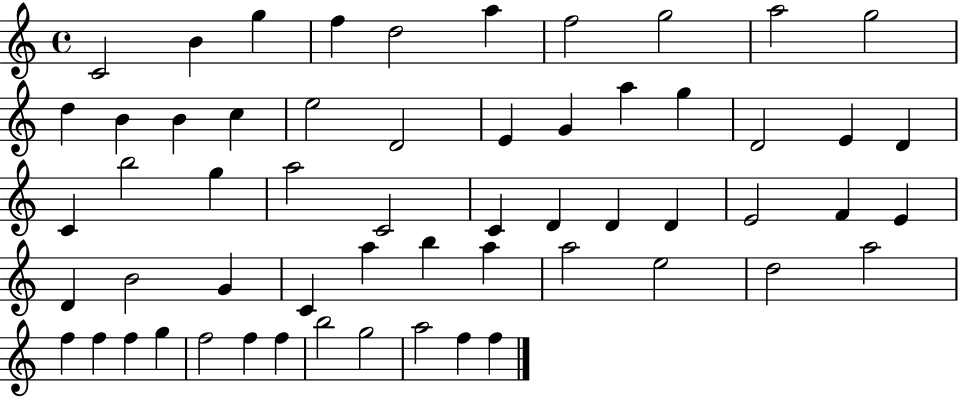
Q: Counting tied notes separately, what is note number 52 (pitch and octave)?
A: F5